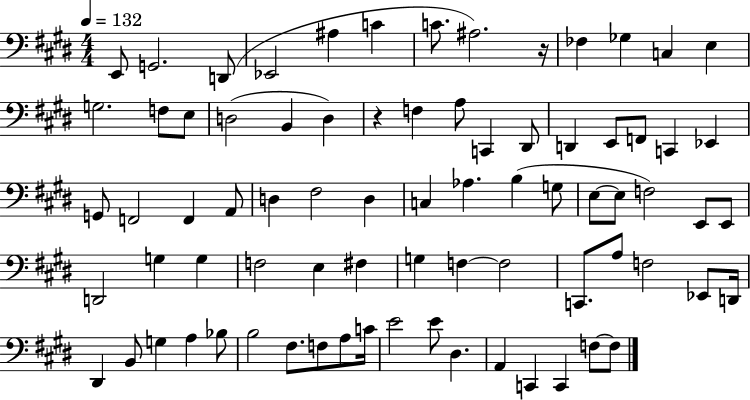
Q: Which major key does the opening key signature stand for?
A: E major